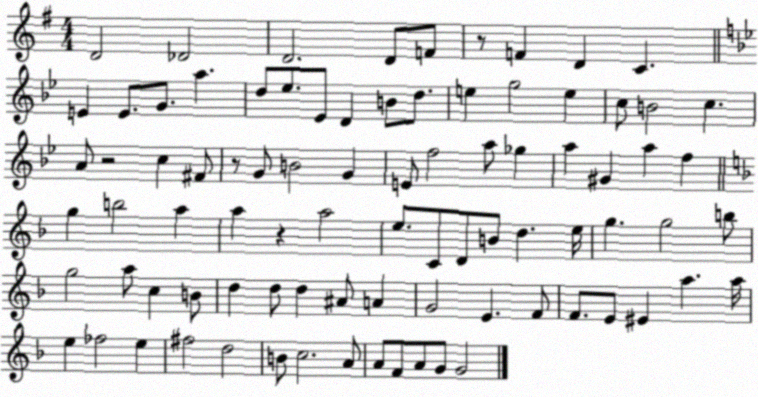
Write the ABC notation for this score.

X:1
T:
M:4/4
L:1/8
K:G
D4 _D4 | D6 D =F | z =F2 D2 C3 ||
K:Gm
=E2 =E3/2 G3/2 a3 | d e3/2 E D2 =B d3/2 | =e2 g4 =e2 | c =B4 c3 |
A z4 c2 ^F | z G =B4 G2 | =E f4 a _g2 | a2 ^G2 a2 f2 ||
K:F
g2 =b4 a2 | a2 z2 a4 | e3/2 C D =B d3 e/2 | g3 g4 =b |
g4 a c2 =B | d2 d d2 ^A =A2 | G4 E3 F | F3/2 E ^E2 a3 a/2 |
e2 _f4 e2 | ^f4 d4 | =B c6 A | A F A G G4 |]